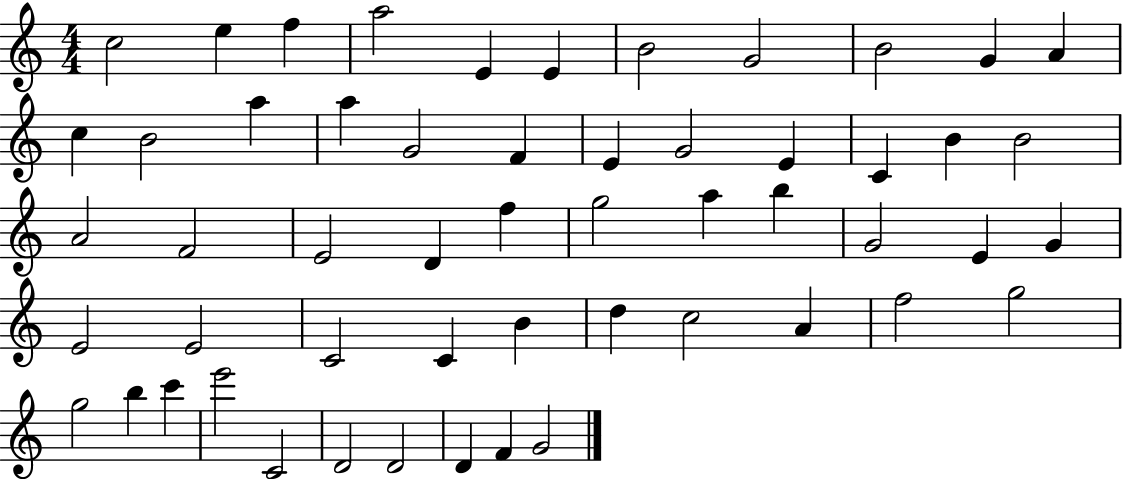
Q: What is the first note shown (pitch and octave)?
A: C5